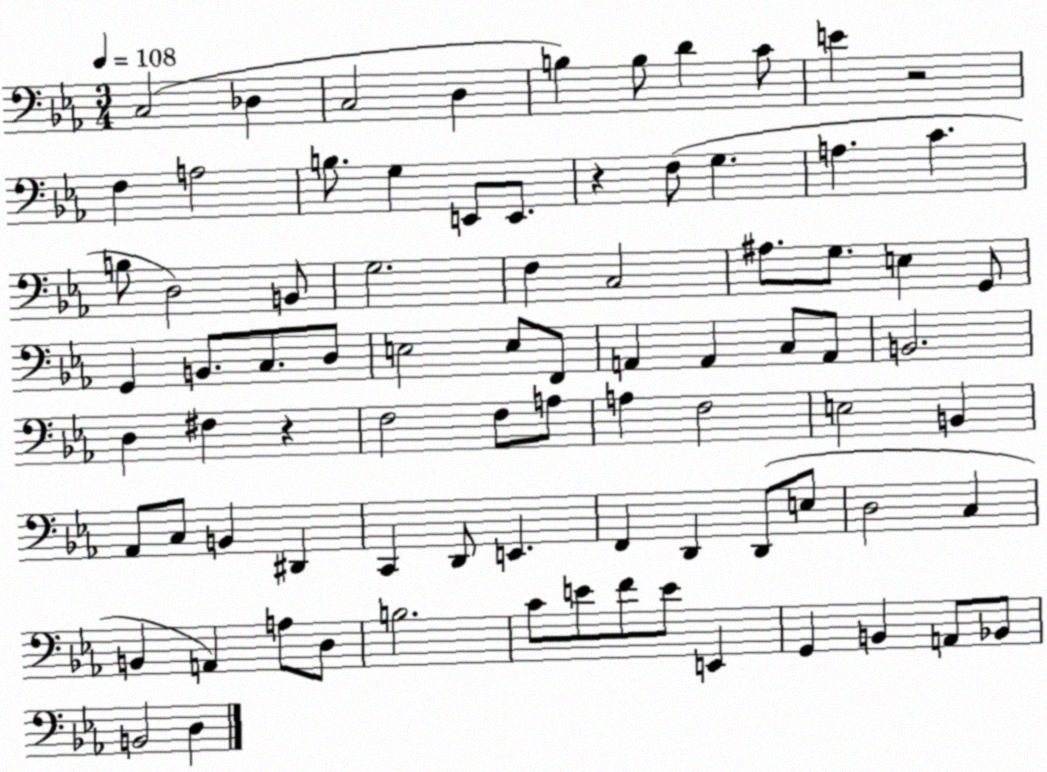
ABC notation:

X:1
T:
M:3/4
L:1/8
Q:1/4=108
K:Eb clef=bass
(C,4 _D,2 | C,4 D,2 | =B,2) =B, D2 C | =E2 z4 |
F,2 =A,4 | =B,3/2 G,2 =E,, =E,,3/2 | z2 (F, G,3 | =A,3 C3 |
=B, D,4) =B,, | G,6 | F,2 C,4 | ^A,3/2 G,3/2 =E,2 G,, |
G,,2 =B,,3/2 C,3/2 D, | =E,4 =E, F,, | =A,,2 =A,,2 C, =A,, | =B,,6 |
D,2 ^F,2 z2 | F,4 F, =A, | =A,2 F,4 | =E,4 =B,,2 |
A,, C, =B,,2 ^D,,2 | C,,2 D,, =E,,3 | F,,2 D,,2 (D,, =E, | D,4 C,2 |
=B,,2 =A,,2) =A, D, | =B,6 | C =E F =E =E,,2 | G,,2 =B,,2 =A,, _B,, |
=B,,4 D,2 |]